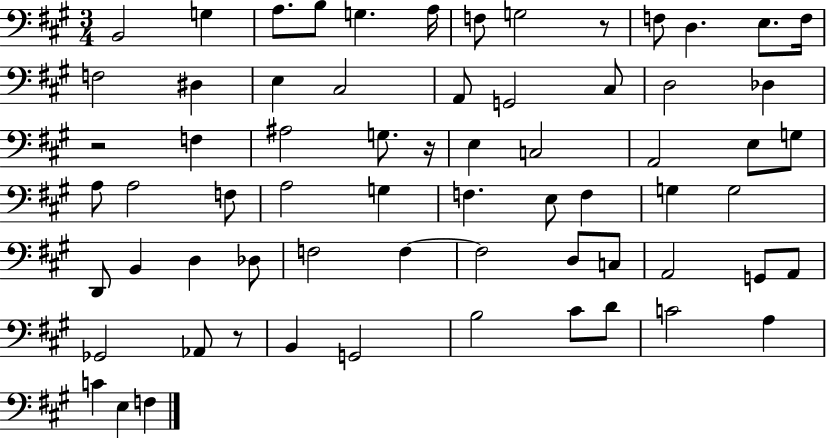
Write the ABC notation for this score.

X:1
T:
M:3/4
L:1/8
K:A clef=bass
B,,4 =G,2 | A,3/2 B, =G,3 A,/2 | =F, =G,4 z | =F, D,3 E,3/2 =F,/2 |
=F,4 ^D,2 | E,2 C,4 | A,, =G,,4 C, | D,4 _D,2 |
z4 =F,2 | ^A,4 =G,3/2 z/2 | E,2 =C,4 | A,,4 E, =G, |
A, A,4 =F, | A,4 =G,2 | =F,3 E, =F,2 | =G,2 =G,4 |
D,, B,,2 D,2 _D, | =F,4 =F,2- | =F,4 D, =C, | A,,4 =G,, A,, |
_G,,4 _A,, z | B,,2 =G,,4 | B,4 C D | =C4 A,2 |
=C2 E,2 =F,2 |]